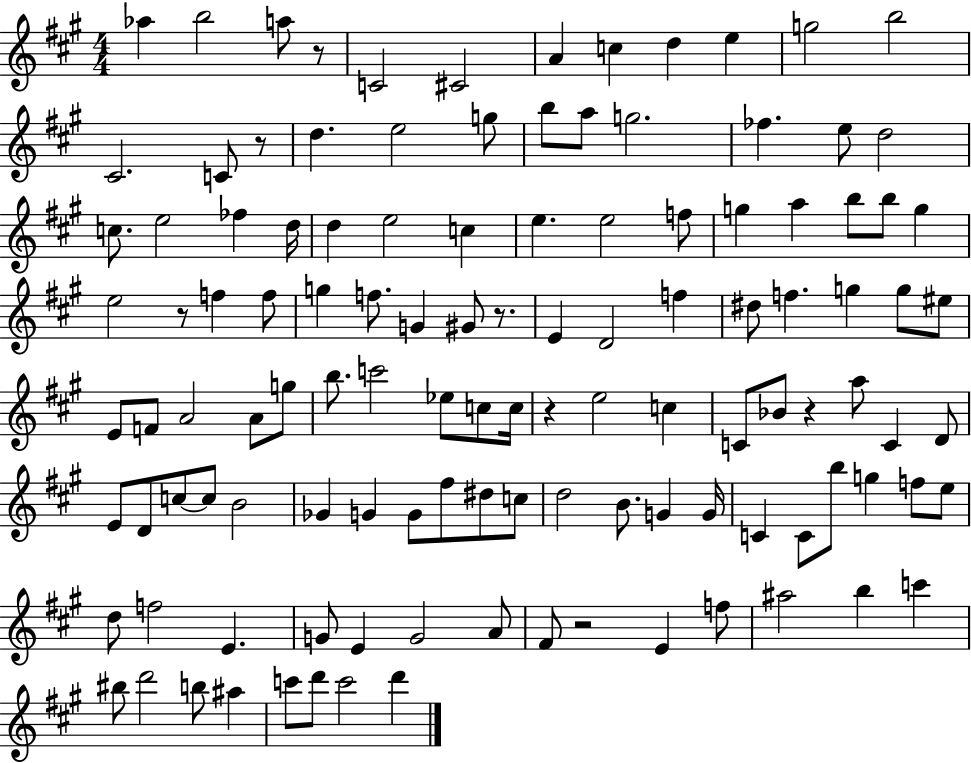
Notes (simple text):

Ab5/q B5/h A5/e R/e C4/h C#4/h A4/q C5/q D5/q E5/q G5/h B5/h C#4/h. C4/e R/e D5/q. E5/h G5/e B5/e A5/e G5/h. Fb5/q. E5/e D5/h C5/e. E5/h Fb5/q D5/s D5/q E5/h C5/q E5/q. E5/h F5/e G5/q A5/q B5/e B5/e G5/q E5/h R/e F5/q F5/e G5/q F5/e. G4/q G#4/e R/e. E4/q D4/h F5/q D#5/e F5/q. G5/q G5/e E#5/e E4/e F4/e A4/h A4/e G5/e B5/e. C6/h Eb5/e C5/e C5/s R/q E5/h C5/q C4/e Bb4/e R/q A5/e C4/q D4/e E4/e D4/e C5/e C5/e B4/h Gb4/q G4/q G4/e F#5/e D#5/e C5/e D5/h B4/e. G4/q G4/s C4/q C4/e B5/e G5/q F5/e E5/e D5/e F5/h E4/q. G4/e E4/q G4/h A4/e F#4/e R/h E4/q F5/e A#5/h B5/q C6/q B#5/e D6/h B5/e A#5/q C6/e D6/e C6/h D6/q